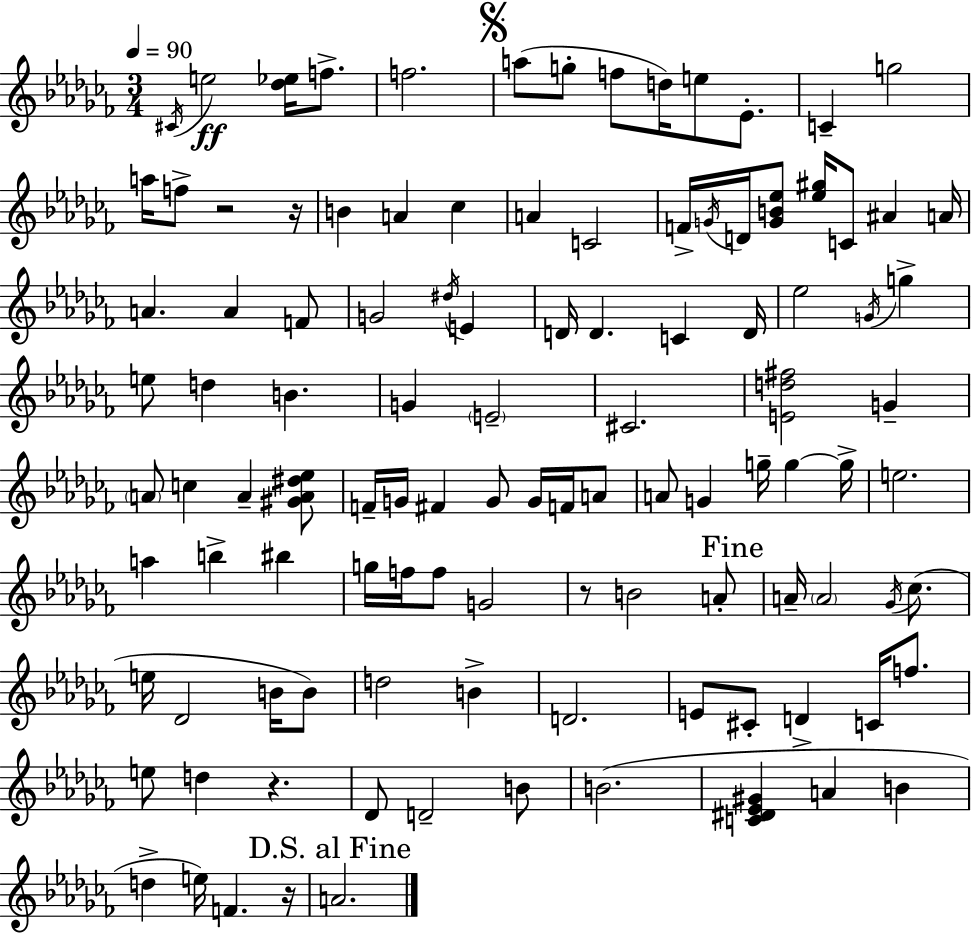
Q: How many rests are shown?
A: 5